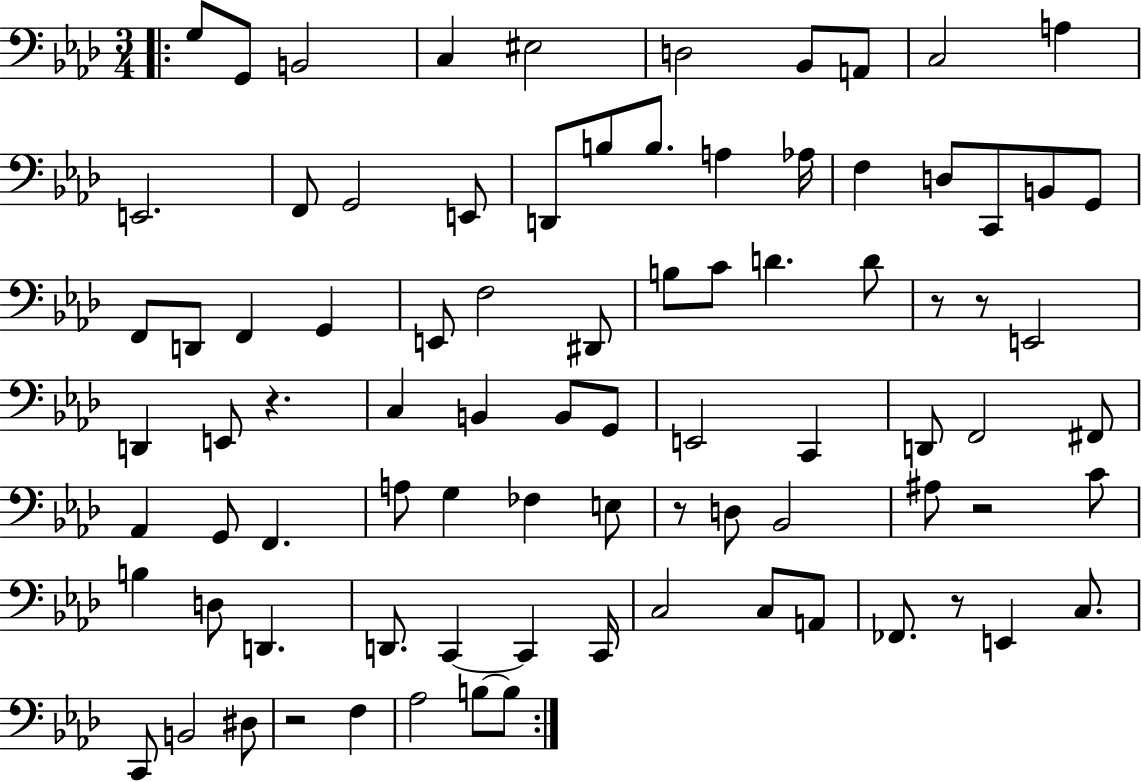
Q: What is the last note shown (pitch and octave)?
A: B3